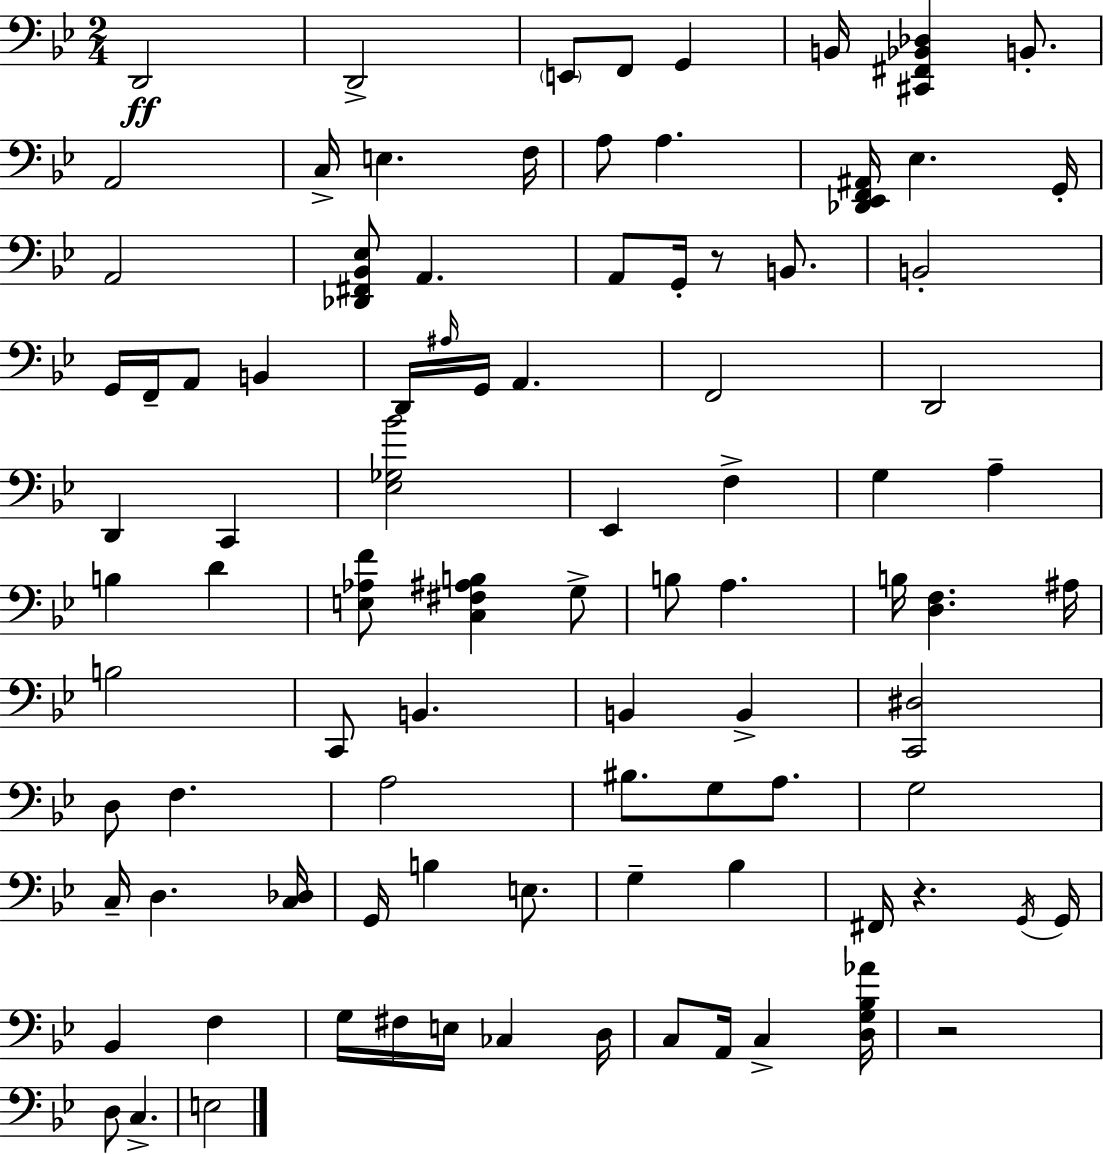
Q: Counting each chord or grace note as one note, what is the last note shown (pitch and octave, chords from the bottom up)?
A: E3